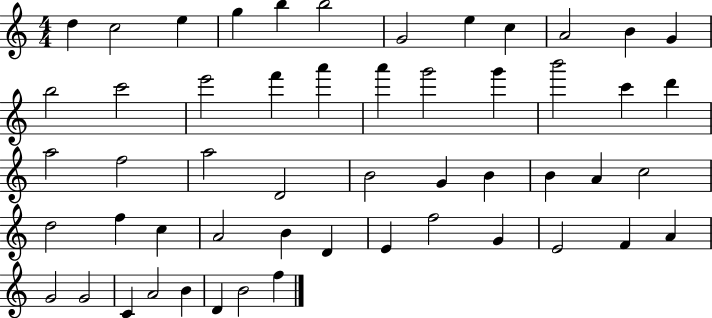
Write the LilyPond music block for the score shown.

{
  \clef treble
  \numericTimeSignature
  \time 4/4
  \key c \major
  d''4 c''2 e''4 | g''4 b''4 b''2 | g'2 e''4 c''4 | a'2 b'4 g'4 | \break b''2 c'''2 | e'''2 f'''4 a'''4 | a'''4 g'''2 g'''4 | b'''2 c'''4 d'''4 | \break a''2 f''2 | a''2 d'2 | b'2 g'4 b'4 | b'4 a'4 c''2 | \break d''2 f''4 c''4 | a'2 b'4 d'4 | e'4 f''2 g'4 | e'2 f'4 a'4 | \break g'2 g'2 | c'4 a'2 b'4 | d'4 b'2 f''4 | \bar "|."
}